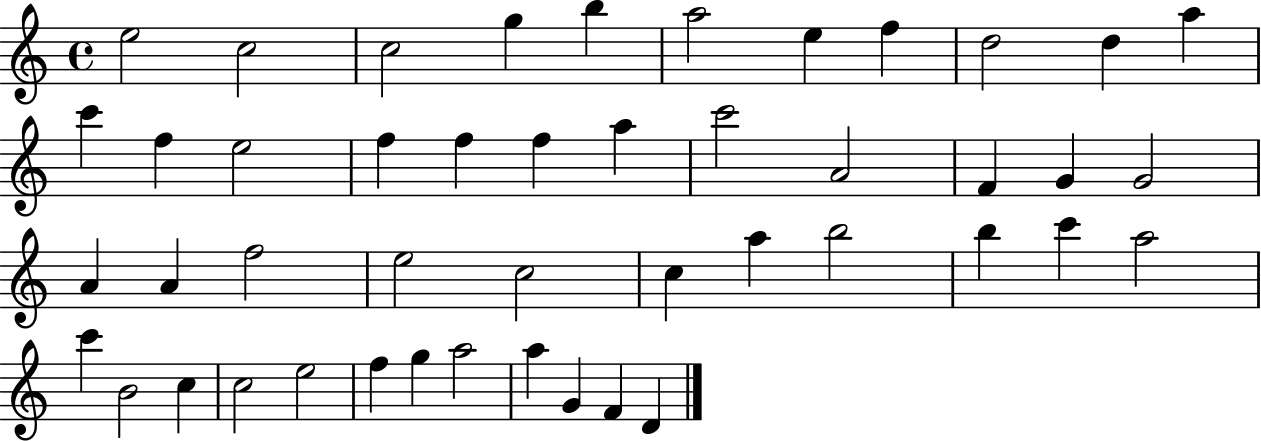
X:1
T:
M:C
L:1/8
K:C
e4 c4 | c4 g2 b2 | a4 e2 f2 | d4 d2 a2 |
c'2 f2 e4 | f2 f2 f2 a2 | c'4 A4 | F2 G2 G4 |
A2 A2 f4 | e4 c4 | c2 a2 b4 | b2 c'2 a4 |
c'2 B4 c2 | c4 e4 | f2 g2 a4 | a2 G2 F2 D2 |]